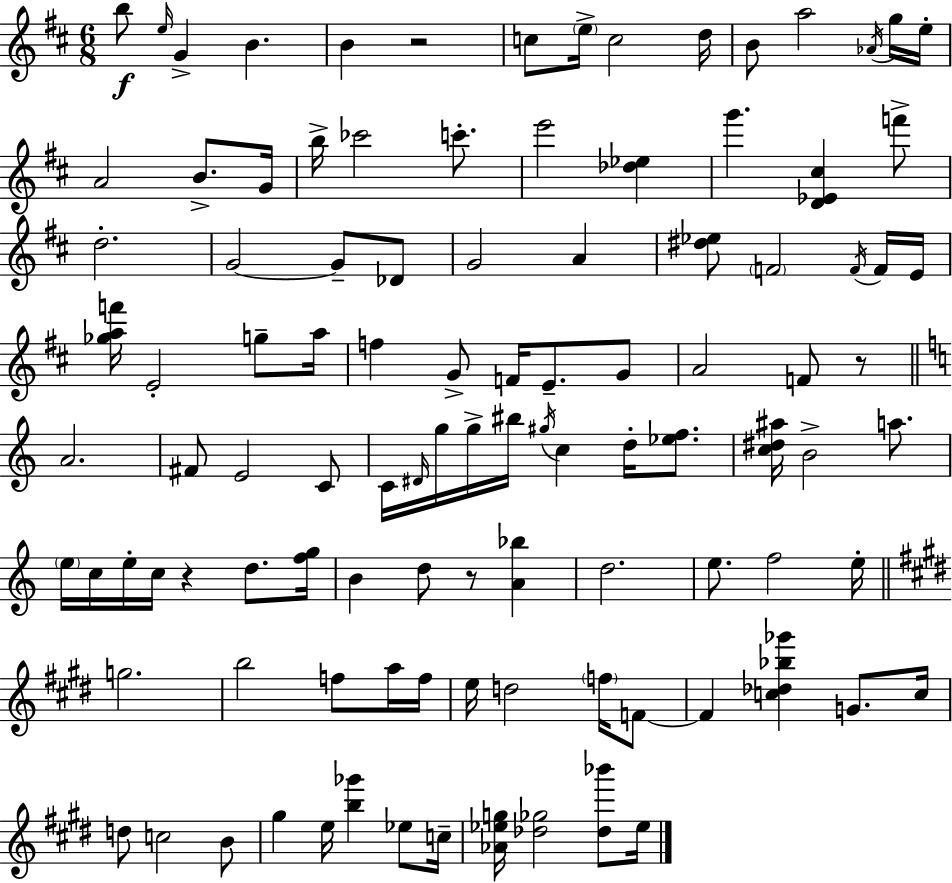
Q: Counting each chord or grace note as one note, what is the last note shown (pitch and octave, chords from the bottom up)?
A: Eb5